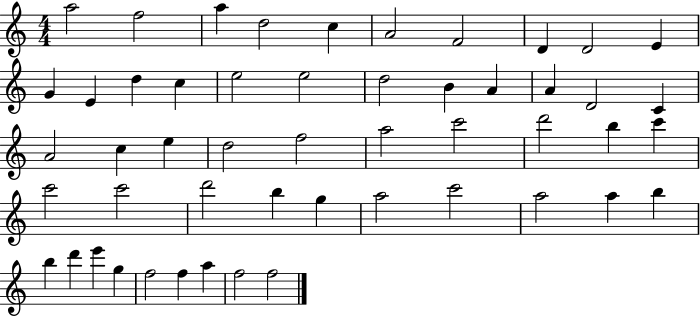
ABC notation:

X:1
T:
M:4/4
L:1/8
K:C
a4 f4 | a2 d4 c2 | A4 F4 | D2 D4 E2 |
G2 E2 d2 c2 | e4 e4 | d4 B2 A2 | A2 D4 C2 |
A4 c2 e2 | d4 f4 | a4 c'4 | d'4 b2 c'2 |
c'4 c'4 | d'4 b2 g2 | a4 c'4 | a4 a2 b2 |
b2 d'2 e'2 g2 | f4 f2 a2 | f4 f4 |]